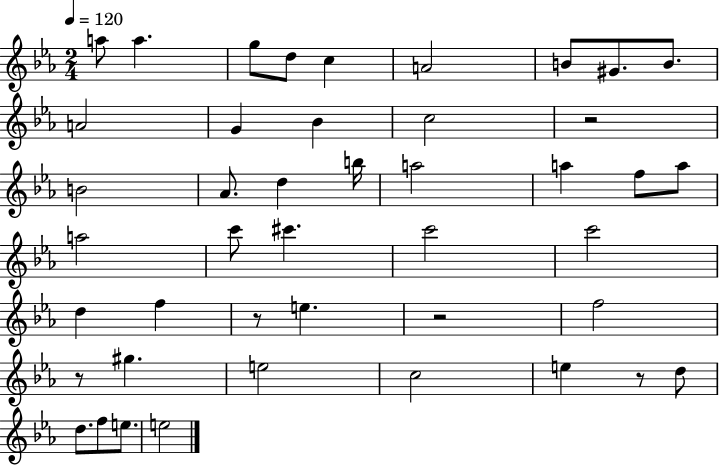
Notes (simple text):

A5/e A5/q. G5/e D5/e C5/q A4/h B4/e G#4/e. B4/e. A4/h G4/q Bb4/q C5/h R/h B4/h Ab4/e. D5/q B5/s A5/h A5/q F5/e A5/e A5/h C6/e C#6/q. C6/h C6/h D5/q F5/q R/e E5/q. R/h F5/h R/e G#5/q. E5/h C5/h E5/q R/e D5/e D5/e. F5/e E5/e. E5/h